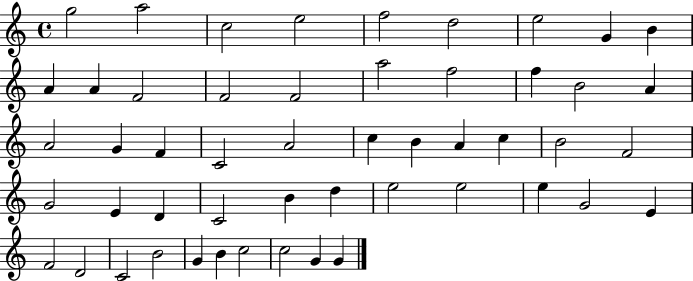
X:1
T:
M:C
L:1/8
K:C
g4 a4 | c4 e4 | f4 d4 | e4 G2 B2 |
A2 A2 F4 | F4 F4 | a4 f4 | f2 B4 A2 |
A4 G2 F2 | C4 A4 | c2 B2 A2 c2 | B4 F4 |
G4 E2 D2 | C4 B2 d2 | e4 e4 | e2 G4 E2 |
F4 D4 | C4 B4 | G2 B2 c4 | c4 G2 G2 |]